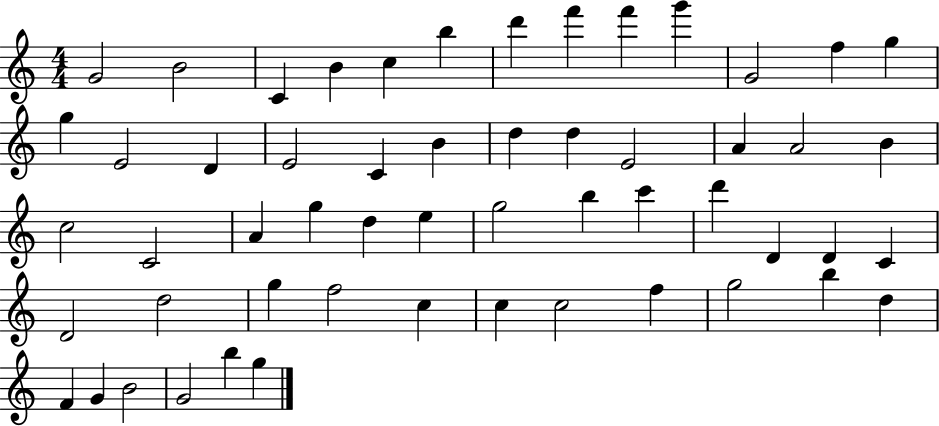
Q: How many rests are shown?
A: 0